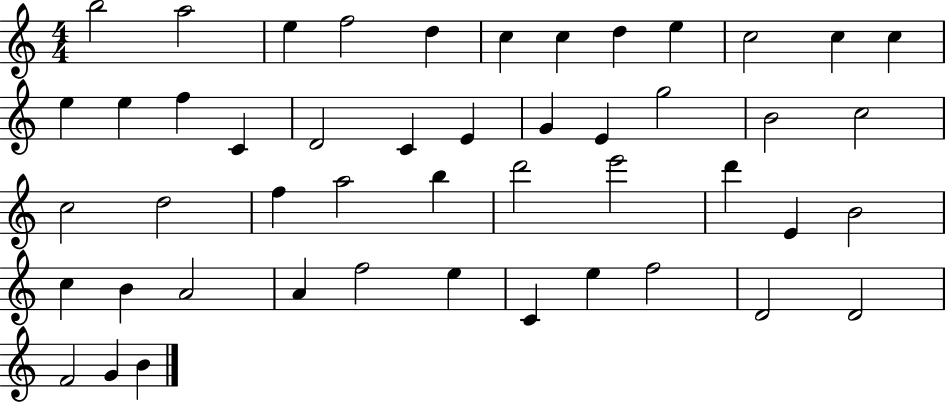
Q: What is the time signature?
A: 4/4